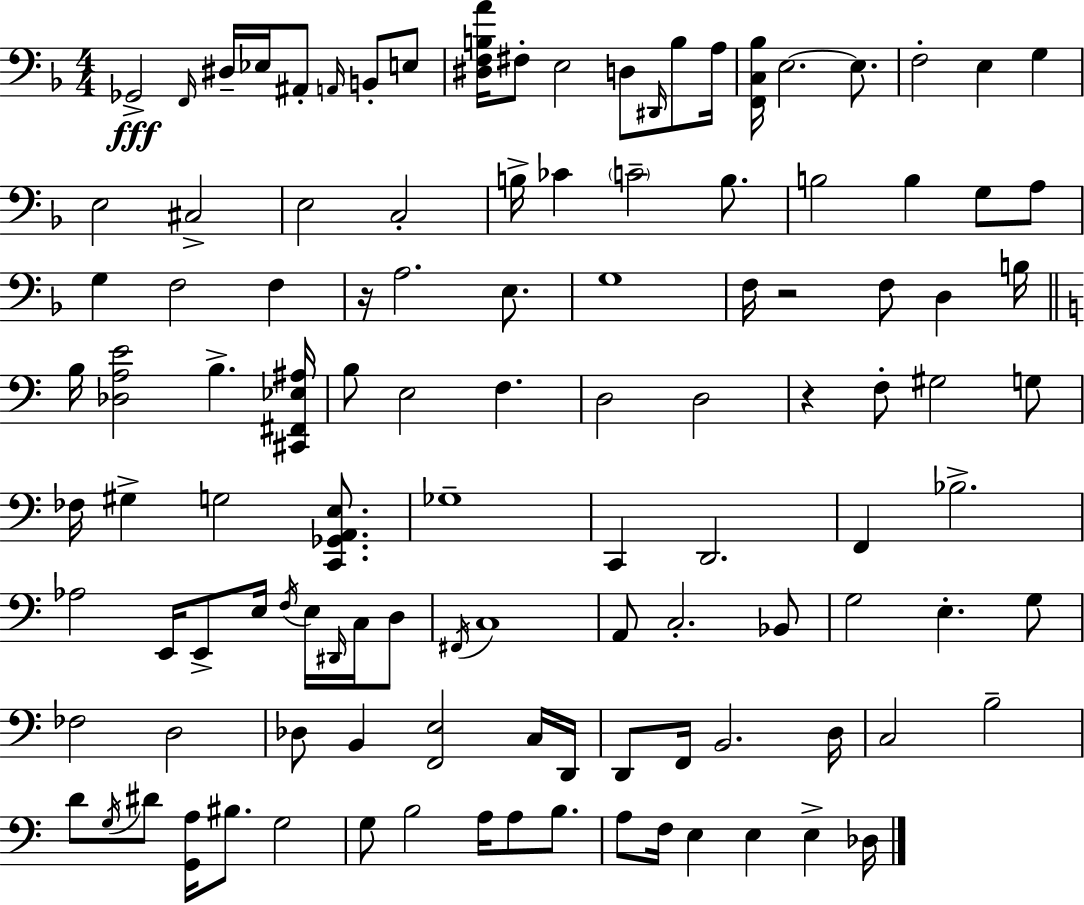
X:1
T:
M:4/4
L:1/8
K:Dm clef=bass
!fff!!accent!_G,,4 {F,,/2} !tenuto!^D,/2 _E,/2 .^A,, {=A,,/2} .=B,, =E, | [^D,F,=B,A]/2 .^F, E,4 =D, {^D,,/2} =B, A,/2 | [F,,C,B,]/2 E,6- E,3/2 | .F,4 E,2 G,2 |
E,4 !accent!^C,4 | E,4 .C,4 | !accent!=B,/2 _C2 !tenuto!=C4 =B,3/2 | =B,4 =B,2 G, A, |
G,2 F,4 F,2 | z/2 A,6 E,3/2 | G,8 | F,/2 z4 F, D,2 =B,/2 ||
K:C clef=bass
B,/2 [_D,A,E]4 !accent!B,3 [^C,,^F,,_E,^A,]/2 | B, E,4 F,3 | D,4 D,4 | z2 .F, ^G,4 =G, |
_F,/2 !accent!^G,2 =G,4 [C,,_G,,A,,E,]3/2 | !tenuto!_G,8 | C,,2 D,,6 | F,,2 !accent!_B,6 |
_A,4 E,,/2 !accent!E,, E,/2 {/F,/2} E,/2 {^D,,/2} C,/2 =D, | {/^F,,/2} C,8 | A,, .C,6 _B,, | G,4 .E,3 G, |
_F,4 D,4 | _D, B,,2 [F,,E,]4 C,/2 =D,,/2 | D,, F,,/2 B,,6 D,/2 | C,4 !tenuto!B,4 |
D {/G,/2} ^D [G,,A,]/2 ^B,3/2 G,4 | G, B,4 A,/2 A, B,3/2 | A, F,/2 E,2 E,2 !accent!E,2 _D,/2 |]